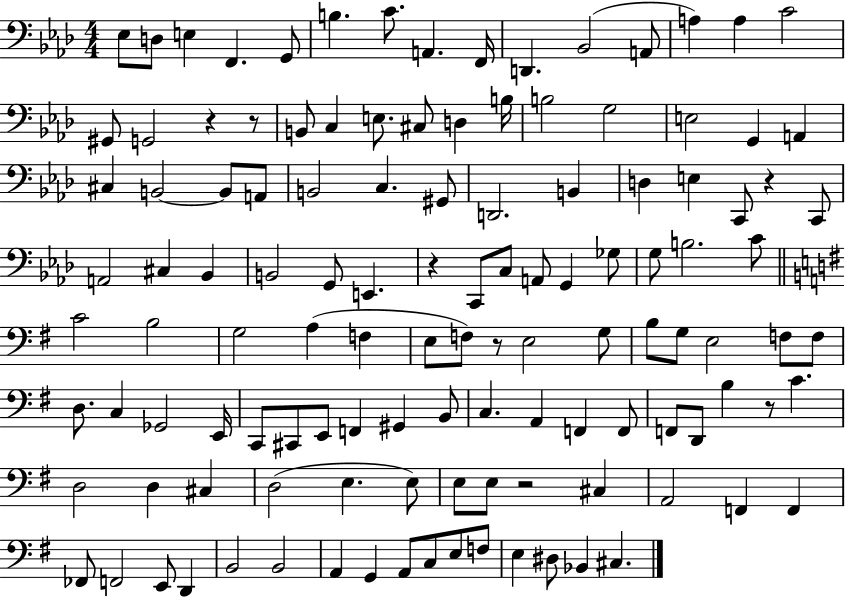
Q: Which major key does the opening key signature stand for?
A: Ab major